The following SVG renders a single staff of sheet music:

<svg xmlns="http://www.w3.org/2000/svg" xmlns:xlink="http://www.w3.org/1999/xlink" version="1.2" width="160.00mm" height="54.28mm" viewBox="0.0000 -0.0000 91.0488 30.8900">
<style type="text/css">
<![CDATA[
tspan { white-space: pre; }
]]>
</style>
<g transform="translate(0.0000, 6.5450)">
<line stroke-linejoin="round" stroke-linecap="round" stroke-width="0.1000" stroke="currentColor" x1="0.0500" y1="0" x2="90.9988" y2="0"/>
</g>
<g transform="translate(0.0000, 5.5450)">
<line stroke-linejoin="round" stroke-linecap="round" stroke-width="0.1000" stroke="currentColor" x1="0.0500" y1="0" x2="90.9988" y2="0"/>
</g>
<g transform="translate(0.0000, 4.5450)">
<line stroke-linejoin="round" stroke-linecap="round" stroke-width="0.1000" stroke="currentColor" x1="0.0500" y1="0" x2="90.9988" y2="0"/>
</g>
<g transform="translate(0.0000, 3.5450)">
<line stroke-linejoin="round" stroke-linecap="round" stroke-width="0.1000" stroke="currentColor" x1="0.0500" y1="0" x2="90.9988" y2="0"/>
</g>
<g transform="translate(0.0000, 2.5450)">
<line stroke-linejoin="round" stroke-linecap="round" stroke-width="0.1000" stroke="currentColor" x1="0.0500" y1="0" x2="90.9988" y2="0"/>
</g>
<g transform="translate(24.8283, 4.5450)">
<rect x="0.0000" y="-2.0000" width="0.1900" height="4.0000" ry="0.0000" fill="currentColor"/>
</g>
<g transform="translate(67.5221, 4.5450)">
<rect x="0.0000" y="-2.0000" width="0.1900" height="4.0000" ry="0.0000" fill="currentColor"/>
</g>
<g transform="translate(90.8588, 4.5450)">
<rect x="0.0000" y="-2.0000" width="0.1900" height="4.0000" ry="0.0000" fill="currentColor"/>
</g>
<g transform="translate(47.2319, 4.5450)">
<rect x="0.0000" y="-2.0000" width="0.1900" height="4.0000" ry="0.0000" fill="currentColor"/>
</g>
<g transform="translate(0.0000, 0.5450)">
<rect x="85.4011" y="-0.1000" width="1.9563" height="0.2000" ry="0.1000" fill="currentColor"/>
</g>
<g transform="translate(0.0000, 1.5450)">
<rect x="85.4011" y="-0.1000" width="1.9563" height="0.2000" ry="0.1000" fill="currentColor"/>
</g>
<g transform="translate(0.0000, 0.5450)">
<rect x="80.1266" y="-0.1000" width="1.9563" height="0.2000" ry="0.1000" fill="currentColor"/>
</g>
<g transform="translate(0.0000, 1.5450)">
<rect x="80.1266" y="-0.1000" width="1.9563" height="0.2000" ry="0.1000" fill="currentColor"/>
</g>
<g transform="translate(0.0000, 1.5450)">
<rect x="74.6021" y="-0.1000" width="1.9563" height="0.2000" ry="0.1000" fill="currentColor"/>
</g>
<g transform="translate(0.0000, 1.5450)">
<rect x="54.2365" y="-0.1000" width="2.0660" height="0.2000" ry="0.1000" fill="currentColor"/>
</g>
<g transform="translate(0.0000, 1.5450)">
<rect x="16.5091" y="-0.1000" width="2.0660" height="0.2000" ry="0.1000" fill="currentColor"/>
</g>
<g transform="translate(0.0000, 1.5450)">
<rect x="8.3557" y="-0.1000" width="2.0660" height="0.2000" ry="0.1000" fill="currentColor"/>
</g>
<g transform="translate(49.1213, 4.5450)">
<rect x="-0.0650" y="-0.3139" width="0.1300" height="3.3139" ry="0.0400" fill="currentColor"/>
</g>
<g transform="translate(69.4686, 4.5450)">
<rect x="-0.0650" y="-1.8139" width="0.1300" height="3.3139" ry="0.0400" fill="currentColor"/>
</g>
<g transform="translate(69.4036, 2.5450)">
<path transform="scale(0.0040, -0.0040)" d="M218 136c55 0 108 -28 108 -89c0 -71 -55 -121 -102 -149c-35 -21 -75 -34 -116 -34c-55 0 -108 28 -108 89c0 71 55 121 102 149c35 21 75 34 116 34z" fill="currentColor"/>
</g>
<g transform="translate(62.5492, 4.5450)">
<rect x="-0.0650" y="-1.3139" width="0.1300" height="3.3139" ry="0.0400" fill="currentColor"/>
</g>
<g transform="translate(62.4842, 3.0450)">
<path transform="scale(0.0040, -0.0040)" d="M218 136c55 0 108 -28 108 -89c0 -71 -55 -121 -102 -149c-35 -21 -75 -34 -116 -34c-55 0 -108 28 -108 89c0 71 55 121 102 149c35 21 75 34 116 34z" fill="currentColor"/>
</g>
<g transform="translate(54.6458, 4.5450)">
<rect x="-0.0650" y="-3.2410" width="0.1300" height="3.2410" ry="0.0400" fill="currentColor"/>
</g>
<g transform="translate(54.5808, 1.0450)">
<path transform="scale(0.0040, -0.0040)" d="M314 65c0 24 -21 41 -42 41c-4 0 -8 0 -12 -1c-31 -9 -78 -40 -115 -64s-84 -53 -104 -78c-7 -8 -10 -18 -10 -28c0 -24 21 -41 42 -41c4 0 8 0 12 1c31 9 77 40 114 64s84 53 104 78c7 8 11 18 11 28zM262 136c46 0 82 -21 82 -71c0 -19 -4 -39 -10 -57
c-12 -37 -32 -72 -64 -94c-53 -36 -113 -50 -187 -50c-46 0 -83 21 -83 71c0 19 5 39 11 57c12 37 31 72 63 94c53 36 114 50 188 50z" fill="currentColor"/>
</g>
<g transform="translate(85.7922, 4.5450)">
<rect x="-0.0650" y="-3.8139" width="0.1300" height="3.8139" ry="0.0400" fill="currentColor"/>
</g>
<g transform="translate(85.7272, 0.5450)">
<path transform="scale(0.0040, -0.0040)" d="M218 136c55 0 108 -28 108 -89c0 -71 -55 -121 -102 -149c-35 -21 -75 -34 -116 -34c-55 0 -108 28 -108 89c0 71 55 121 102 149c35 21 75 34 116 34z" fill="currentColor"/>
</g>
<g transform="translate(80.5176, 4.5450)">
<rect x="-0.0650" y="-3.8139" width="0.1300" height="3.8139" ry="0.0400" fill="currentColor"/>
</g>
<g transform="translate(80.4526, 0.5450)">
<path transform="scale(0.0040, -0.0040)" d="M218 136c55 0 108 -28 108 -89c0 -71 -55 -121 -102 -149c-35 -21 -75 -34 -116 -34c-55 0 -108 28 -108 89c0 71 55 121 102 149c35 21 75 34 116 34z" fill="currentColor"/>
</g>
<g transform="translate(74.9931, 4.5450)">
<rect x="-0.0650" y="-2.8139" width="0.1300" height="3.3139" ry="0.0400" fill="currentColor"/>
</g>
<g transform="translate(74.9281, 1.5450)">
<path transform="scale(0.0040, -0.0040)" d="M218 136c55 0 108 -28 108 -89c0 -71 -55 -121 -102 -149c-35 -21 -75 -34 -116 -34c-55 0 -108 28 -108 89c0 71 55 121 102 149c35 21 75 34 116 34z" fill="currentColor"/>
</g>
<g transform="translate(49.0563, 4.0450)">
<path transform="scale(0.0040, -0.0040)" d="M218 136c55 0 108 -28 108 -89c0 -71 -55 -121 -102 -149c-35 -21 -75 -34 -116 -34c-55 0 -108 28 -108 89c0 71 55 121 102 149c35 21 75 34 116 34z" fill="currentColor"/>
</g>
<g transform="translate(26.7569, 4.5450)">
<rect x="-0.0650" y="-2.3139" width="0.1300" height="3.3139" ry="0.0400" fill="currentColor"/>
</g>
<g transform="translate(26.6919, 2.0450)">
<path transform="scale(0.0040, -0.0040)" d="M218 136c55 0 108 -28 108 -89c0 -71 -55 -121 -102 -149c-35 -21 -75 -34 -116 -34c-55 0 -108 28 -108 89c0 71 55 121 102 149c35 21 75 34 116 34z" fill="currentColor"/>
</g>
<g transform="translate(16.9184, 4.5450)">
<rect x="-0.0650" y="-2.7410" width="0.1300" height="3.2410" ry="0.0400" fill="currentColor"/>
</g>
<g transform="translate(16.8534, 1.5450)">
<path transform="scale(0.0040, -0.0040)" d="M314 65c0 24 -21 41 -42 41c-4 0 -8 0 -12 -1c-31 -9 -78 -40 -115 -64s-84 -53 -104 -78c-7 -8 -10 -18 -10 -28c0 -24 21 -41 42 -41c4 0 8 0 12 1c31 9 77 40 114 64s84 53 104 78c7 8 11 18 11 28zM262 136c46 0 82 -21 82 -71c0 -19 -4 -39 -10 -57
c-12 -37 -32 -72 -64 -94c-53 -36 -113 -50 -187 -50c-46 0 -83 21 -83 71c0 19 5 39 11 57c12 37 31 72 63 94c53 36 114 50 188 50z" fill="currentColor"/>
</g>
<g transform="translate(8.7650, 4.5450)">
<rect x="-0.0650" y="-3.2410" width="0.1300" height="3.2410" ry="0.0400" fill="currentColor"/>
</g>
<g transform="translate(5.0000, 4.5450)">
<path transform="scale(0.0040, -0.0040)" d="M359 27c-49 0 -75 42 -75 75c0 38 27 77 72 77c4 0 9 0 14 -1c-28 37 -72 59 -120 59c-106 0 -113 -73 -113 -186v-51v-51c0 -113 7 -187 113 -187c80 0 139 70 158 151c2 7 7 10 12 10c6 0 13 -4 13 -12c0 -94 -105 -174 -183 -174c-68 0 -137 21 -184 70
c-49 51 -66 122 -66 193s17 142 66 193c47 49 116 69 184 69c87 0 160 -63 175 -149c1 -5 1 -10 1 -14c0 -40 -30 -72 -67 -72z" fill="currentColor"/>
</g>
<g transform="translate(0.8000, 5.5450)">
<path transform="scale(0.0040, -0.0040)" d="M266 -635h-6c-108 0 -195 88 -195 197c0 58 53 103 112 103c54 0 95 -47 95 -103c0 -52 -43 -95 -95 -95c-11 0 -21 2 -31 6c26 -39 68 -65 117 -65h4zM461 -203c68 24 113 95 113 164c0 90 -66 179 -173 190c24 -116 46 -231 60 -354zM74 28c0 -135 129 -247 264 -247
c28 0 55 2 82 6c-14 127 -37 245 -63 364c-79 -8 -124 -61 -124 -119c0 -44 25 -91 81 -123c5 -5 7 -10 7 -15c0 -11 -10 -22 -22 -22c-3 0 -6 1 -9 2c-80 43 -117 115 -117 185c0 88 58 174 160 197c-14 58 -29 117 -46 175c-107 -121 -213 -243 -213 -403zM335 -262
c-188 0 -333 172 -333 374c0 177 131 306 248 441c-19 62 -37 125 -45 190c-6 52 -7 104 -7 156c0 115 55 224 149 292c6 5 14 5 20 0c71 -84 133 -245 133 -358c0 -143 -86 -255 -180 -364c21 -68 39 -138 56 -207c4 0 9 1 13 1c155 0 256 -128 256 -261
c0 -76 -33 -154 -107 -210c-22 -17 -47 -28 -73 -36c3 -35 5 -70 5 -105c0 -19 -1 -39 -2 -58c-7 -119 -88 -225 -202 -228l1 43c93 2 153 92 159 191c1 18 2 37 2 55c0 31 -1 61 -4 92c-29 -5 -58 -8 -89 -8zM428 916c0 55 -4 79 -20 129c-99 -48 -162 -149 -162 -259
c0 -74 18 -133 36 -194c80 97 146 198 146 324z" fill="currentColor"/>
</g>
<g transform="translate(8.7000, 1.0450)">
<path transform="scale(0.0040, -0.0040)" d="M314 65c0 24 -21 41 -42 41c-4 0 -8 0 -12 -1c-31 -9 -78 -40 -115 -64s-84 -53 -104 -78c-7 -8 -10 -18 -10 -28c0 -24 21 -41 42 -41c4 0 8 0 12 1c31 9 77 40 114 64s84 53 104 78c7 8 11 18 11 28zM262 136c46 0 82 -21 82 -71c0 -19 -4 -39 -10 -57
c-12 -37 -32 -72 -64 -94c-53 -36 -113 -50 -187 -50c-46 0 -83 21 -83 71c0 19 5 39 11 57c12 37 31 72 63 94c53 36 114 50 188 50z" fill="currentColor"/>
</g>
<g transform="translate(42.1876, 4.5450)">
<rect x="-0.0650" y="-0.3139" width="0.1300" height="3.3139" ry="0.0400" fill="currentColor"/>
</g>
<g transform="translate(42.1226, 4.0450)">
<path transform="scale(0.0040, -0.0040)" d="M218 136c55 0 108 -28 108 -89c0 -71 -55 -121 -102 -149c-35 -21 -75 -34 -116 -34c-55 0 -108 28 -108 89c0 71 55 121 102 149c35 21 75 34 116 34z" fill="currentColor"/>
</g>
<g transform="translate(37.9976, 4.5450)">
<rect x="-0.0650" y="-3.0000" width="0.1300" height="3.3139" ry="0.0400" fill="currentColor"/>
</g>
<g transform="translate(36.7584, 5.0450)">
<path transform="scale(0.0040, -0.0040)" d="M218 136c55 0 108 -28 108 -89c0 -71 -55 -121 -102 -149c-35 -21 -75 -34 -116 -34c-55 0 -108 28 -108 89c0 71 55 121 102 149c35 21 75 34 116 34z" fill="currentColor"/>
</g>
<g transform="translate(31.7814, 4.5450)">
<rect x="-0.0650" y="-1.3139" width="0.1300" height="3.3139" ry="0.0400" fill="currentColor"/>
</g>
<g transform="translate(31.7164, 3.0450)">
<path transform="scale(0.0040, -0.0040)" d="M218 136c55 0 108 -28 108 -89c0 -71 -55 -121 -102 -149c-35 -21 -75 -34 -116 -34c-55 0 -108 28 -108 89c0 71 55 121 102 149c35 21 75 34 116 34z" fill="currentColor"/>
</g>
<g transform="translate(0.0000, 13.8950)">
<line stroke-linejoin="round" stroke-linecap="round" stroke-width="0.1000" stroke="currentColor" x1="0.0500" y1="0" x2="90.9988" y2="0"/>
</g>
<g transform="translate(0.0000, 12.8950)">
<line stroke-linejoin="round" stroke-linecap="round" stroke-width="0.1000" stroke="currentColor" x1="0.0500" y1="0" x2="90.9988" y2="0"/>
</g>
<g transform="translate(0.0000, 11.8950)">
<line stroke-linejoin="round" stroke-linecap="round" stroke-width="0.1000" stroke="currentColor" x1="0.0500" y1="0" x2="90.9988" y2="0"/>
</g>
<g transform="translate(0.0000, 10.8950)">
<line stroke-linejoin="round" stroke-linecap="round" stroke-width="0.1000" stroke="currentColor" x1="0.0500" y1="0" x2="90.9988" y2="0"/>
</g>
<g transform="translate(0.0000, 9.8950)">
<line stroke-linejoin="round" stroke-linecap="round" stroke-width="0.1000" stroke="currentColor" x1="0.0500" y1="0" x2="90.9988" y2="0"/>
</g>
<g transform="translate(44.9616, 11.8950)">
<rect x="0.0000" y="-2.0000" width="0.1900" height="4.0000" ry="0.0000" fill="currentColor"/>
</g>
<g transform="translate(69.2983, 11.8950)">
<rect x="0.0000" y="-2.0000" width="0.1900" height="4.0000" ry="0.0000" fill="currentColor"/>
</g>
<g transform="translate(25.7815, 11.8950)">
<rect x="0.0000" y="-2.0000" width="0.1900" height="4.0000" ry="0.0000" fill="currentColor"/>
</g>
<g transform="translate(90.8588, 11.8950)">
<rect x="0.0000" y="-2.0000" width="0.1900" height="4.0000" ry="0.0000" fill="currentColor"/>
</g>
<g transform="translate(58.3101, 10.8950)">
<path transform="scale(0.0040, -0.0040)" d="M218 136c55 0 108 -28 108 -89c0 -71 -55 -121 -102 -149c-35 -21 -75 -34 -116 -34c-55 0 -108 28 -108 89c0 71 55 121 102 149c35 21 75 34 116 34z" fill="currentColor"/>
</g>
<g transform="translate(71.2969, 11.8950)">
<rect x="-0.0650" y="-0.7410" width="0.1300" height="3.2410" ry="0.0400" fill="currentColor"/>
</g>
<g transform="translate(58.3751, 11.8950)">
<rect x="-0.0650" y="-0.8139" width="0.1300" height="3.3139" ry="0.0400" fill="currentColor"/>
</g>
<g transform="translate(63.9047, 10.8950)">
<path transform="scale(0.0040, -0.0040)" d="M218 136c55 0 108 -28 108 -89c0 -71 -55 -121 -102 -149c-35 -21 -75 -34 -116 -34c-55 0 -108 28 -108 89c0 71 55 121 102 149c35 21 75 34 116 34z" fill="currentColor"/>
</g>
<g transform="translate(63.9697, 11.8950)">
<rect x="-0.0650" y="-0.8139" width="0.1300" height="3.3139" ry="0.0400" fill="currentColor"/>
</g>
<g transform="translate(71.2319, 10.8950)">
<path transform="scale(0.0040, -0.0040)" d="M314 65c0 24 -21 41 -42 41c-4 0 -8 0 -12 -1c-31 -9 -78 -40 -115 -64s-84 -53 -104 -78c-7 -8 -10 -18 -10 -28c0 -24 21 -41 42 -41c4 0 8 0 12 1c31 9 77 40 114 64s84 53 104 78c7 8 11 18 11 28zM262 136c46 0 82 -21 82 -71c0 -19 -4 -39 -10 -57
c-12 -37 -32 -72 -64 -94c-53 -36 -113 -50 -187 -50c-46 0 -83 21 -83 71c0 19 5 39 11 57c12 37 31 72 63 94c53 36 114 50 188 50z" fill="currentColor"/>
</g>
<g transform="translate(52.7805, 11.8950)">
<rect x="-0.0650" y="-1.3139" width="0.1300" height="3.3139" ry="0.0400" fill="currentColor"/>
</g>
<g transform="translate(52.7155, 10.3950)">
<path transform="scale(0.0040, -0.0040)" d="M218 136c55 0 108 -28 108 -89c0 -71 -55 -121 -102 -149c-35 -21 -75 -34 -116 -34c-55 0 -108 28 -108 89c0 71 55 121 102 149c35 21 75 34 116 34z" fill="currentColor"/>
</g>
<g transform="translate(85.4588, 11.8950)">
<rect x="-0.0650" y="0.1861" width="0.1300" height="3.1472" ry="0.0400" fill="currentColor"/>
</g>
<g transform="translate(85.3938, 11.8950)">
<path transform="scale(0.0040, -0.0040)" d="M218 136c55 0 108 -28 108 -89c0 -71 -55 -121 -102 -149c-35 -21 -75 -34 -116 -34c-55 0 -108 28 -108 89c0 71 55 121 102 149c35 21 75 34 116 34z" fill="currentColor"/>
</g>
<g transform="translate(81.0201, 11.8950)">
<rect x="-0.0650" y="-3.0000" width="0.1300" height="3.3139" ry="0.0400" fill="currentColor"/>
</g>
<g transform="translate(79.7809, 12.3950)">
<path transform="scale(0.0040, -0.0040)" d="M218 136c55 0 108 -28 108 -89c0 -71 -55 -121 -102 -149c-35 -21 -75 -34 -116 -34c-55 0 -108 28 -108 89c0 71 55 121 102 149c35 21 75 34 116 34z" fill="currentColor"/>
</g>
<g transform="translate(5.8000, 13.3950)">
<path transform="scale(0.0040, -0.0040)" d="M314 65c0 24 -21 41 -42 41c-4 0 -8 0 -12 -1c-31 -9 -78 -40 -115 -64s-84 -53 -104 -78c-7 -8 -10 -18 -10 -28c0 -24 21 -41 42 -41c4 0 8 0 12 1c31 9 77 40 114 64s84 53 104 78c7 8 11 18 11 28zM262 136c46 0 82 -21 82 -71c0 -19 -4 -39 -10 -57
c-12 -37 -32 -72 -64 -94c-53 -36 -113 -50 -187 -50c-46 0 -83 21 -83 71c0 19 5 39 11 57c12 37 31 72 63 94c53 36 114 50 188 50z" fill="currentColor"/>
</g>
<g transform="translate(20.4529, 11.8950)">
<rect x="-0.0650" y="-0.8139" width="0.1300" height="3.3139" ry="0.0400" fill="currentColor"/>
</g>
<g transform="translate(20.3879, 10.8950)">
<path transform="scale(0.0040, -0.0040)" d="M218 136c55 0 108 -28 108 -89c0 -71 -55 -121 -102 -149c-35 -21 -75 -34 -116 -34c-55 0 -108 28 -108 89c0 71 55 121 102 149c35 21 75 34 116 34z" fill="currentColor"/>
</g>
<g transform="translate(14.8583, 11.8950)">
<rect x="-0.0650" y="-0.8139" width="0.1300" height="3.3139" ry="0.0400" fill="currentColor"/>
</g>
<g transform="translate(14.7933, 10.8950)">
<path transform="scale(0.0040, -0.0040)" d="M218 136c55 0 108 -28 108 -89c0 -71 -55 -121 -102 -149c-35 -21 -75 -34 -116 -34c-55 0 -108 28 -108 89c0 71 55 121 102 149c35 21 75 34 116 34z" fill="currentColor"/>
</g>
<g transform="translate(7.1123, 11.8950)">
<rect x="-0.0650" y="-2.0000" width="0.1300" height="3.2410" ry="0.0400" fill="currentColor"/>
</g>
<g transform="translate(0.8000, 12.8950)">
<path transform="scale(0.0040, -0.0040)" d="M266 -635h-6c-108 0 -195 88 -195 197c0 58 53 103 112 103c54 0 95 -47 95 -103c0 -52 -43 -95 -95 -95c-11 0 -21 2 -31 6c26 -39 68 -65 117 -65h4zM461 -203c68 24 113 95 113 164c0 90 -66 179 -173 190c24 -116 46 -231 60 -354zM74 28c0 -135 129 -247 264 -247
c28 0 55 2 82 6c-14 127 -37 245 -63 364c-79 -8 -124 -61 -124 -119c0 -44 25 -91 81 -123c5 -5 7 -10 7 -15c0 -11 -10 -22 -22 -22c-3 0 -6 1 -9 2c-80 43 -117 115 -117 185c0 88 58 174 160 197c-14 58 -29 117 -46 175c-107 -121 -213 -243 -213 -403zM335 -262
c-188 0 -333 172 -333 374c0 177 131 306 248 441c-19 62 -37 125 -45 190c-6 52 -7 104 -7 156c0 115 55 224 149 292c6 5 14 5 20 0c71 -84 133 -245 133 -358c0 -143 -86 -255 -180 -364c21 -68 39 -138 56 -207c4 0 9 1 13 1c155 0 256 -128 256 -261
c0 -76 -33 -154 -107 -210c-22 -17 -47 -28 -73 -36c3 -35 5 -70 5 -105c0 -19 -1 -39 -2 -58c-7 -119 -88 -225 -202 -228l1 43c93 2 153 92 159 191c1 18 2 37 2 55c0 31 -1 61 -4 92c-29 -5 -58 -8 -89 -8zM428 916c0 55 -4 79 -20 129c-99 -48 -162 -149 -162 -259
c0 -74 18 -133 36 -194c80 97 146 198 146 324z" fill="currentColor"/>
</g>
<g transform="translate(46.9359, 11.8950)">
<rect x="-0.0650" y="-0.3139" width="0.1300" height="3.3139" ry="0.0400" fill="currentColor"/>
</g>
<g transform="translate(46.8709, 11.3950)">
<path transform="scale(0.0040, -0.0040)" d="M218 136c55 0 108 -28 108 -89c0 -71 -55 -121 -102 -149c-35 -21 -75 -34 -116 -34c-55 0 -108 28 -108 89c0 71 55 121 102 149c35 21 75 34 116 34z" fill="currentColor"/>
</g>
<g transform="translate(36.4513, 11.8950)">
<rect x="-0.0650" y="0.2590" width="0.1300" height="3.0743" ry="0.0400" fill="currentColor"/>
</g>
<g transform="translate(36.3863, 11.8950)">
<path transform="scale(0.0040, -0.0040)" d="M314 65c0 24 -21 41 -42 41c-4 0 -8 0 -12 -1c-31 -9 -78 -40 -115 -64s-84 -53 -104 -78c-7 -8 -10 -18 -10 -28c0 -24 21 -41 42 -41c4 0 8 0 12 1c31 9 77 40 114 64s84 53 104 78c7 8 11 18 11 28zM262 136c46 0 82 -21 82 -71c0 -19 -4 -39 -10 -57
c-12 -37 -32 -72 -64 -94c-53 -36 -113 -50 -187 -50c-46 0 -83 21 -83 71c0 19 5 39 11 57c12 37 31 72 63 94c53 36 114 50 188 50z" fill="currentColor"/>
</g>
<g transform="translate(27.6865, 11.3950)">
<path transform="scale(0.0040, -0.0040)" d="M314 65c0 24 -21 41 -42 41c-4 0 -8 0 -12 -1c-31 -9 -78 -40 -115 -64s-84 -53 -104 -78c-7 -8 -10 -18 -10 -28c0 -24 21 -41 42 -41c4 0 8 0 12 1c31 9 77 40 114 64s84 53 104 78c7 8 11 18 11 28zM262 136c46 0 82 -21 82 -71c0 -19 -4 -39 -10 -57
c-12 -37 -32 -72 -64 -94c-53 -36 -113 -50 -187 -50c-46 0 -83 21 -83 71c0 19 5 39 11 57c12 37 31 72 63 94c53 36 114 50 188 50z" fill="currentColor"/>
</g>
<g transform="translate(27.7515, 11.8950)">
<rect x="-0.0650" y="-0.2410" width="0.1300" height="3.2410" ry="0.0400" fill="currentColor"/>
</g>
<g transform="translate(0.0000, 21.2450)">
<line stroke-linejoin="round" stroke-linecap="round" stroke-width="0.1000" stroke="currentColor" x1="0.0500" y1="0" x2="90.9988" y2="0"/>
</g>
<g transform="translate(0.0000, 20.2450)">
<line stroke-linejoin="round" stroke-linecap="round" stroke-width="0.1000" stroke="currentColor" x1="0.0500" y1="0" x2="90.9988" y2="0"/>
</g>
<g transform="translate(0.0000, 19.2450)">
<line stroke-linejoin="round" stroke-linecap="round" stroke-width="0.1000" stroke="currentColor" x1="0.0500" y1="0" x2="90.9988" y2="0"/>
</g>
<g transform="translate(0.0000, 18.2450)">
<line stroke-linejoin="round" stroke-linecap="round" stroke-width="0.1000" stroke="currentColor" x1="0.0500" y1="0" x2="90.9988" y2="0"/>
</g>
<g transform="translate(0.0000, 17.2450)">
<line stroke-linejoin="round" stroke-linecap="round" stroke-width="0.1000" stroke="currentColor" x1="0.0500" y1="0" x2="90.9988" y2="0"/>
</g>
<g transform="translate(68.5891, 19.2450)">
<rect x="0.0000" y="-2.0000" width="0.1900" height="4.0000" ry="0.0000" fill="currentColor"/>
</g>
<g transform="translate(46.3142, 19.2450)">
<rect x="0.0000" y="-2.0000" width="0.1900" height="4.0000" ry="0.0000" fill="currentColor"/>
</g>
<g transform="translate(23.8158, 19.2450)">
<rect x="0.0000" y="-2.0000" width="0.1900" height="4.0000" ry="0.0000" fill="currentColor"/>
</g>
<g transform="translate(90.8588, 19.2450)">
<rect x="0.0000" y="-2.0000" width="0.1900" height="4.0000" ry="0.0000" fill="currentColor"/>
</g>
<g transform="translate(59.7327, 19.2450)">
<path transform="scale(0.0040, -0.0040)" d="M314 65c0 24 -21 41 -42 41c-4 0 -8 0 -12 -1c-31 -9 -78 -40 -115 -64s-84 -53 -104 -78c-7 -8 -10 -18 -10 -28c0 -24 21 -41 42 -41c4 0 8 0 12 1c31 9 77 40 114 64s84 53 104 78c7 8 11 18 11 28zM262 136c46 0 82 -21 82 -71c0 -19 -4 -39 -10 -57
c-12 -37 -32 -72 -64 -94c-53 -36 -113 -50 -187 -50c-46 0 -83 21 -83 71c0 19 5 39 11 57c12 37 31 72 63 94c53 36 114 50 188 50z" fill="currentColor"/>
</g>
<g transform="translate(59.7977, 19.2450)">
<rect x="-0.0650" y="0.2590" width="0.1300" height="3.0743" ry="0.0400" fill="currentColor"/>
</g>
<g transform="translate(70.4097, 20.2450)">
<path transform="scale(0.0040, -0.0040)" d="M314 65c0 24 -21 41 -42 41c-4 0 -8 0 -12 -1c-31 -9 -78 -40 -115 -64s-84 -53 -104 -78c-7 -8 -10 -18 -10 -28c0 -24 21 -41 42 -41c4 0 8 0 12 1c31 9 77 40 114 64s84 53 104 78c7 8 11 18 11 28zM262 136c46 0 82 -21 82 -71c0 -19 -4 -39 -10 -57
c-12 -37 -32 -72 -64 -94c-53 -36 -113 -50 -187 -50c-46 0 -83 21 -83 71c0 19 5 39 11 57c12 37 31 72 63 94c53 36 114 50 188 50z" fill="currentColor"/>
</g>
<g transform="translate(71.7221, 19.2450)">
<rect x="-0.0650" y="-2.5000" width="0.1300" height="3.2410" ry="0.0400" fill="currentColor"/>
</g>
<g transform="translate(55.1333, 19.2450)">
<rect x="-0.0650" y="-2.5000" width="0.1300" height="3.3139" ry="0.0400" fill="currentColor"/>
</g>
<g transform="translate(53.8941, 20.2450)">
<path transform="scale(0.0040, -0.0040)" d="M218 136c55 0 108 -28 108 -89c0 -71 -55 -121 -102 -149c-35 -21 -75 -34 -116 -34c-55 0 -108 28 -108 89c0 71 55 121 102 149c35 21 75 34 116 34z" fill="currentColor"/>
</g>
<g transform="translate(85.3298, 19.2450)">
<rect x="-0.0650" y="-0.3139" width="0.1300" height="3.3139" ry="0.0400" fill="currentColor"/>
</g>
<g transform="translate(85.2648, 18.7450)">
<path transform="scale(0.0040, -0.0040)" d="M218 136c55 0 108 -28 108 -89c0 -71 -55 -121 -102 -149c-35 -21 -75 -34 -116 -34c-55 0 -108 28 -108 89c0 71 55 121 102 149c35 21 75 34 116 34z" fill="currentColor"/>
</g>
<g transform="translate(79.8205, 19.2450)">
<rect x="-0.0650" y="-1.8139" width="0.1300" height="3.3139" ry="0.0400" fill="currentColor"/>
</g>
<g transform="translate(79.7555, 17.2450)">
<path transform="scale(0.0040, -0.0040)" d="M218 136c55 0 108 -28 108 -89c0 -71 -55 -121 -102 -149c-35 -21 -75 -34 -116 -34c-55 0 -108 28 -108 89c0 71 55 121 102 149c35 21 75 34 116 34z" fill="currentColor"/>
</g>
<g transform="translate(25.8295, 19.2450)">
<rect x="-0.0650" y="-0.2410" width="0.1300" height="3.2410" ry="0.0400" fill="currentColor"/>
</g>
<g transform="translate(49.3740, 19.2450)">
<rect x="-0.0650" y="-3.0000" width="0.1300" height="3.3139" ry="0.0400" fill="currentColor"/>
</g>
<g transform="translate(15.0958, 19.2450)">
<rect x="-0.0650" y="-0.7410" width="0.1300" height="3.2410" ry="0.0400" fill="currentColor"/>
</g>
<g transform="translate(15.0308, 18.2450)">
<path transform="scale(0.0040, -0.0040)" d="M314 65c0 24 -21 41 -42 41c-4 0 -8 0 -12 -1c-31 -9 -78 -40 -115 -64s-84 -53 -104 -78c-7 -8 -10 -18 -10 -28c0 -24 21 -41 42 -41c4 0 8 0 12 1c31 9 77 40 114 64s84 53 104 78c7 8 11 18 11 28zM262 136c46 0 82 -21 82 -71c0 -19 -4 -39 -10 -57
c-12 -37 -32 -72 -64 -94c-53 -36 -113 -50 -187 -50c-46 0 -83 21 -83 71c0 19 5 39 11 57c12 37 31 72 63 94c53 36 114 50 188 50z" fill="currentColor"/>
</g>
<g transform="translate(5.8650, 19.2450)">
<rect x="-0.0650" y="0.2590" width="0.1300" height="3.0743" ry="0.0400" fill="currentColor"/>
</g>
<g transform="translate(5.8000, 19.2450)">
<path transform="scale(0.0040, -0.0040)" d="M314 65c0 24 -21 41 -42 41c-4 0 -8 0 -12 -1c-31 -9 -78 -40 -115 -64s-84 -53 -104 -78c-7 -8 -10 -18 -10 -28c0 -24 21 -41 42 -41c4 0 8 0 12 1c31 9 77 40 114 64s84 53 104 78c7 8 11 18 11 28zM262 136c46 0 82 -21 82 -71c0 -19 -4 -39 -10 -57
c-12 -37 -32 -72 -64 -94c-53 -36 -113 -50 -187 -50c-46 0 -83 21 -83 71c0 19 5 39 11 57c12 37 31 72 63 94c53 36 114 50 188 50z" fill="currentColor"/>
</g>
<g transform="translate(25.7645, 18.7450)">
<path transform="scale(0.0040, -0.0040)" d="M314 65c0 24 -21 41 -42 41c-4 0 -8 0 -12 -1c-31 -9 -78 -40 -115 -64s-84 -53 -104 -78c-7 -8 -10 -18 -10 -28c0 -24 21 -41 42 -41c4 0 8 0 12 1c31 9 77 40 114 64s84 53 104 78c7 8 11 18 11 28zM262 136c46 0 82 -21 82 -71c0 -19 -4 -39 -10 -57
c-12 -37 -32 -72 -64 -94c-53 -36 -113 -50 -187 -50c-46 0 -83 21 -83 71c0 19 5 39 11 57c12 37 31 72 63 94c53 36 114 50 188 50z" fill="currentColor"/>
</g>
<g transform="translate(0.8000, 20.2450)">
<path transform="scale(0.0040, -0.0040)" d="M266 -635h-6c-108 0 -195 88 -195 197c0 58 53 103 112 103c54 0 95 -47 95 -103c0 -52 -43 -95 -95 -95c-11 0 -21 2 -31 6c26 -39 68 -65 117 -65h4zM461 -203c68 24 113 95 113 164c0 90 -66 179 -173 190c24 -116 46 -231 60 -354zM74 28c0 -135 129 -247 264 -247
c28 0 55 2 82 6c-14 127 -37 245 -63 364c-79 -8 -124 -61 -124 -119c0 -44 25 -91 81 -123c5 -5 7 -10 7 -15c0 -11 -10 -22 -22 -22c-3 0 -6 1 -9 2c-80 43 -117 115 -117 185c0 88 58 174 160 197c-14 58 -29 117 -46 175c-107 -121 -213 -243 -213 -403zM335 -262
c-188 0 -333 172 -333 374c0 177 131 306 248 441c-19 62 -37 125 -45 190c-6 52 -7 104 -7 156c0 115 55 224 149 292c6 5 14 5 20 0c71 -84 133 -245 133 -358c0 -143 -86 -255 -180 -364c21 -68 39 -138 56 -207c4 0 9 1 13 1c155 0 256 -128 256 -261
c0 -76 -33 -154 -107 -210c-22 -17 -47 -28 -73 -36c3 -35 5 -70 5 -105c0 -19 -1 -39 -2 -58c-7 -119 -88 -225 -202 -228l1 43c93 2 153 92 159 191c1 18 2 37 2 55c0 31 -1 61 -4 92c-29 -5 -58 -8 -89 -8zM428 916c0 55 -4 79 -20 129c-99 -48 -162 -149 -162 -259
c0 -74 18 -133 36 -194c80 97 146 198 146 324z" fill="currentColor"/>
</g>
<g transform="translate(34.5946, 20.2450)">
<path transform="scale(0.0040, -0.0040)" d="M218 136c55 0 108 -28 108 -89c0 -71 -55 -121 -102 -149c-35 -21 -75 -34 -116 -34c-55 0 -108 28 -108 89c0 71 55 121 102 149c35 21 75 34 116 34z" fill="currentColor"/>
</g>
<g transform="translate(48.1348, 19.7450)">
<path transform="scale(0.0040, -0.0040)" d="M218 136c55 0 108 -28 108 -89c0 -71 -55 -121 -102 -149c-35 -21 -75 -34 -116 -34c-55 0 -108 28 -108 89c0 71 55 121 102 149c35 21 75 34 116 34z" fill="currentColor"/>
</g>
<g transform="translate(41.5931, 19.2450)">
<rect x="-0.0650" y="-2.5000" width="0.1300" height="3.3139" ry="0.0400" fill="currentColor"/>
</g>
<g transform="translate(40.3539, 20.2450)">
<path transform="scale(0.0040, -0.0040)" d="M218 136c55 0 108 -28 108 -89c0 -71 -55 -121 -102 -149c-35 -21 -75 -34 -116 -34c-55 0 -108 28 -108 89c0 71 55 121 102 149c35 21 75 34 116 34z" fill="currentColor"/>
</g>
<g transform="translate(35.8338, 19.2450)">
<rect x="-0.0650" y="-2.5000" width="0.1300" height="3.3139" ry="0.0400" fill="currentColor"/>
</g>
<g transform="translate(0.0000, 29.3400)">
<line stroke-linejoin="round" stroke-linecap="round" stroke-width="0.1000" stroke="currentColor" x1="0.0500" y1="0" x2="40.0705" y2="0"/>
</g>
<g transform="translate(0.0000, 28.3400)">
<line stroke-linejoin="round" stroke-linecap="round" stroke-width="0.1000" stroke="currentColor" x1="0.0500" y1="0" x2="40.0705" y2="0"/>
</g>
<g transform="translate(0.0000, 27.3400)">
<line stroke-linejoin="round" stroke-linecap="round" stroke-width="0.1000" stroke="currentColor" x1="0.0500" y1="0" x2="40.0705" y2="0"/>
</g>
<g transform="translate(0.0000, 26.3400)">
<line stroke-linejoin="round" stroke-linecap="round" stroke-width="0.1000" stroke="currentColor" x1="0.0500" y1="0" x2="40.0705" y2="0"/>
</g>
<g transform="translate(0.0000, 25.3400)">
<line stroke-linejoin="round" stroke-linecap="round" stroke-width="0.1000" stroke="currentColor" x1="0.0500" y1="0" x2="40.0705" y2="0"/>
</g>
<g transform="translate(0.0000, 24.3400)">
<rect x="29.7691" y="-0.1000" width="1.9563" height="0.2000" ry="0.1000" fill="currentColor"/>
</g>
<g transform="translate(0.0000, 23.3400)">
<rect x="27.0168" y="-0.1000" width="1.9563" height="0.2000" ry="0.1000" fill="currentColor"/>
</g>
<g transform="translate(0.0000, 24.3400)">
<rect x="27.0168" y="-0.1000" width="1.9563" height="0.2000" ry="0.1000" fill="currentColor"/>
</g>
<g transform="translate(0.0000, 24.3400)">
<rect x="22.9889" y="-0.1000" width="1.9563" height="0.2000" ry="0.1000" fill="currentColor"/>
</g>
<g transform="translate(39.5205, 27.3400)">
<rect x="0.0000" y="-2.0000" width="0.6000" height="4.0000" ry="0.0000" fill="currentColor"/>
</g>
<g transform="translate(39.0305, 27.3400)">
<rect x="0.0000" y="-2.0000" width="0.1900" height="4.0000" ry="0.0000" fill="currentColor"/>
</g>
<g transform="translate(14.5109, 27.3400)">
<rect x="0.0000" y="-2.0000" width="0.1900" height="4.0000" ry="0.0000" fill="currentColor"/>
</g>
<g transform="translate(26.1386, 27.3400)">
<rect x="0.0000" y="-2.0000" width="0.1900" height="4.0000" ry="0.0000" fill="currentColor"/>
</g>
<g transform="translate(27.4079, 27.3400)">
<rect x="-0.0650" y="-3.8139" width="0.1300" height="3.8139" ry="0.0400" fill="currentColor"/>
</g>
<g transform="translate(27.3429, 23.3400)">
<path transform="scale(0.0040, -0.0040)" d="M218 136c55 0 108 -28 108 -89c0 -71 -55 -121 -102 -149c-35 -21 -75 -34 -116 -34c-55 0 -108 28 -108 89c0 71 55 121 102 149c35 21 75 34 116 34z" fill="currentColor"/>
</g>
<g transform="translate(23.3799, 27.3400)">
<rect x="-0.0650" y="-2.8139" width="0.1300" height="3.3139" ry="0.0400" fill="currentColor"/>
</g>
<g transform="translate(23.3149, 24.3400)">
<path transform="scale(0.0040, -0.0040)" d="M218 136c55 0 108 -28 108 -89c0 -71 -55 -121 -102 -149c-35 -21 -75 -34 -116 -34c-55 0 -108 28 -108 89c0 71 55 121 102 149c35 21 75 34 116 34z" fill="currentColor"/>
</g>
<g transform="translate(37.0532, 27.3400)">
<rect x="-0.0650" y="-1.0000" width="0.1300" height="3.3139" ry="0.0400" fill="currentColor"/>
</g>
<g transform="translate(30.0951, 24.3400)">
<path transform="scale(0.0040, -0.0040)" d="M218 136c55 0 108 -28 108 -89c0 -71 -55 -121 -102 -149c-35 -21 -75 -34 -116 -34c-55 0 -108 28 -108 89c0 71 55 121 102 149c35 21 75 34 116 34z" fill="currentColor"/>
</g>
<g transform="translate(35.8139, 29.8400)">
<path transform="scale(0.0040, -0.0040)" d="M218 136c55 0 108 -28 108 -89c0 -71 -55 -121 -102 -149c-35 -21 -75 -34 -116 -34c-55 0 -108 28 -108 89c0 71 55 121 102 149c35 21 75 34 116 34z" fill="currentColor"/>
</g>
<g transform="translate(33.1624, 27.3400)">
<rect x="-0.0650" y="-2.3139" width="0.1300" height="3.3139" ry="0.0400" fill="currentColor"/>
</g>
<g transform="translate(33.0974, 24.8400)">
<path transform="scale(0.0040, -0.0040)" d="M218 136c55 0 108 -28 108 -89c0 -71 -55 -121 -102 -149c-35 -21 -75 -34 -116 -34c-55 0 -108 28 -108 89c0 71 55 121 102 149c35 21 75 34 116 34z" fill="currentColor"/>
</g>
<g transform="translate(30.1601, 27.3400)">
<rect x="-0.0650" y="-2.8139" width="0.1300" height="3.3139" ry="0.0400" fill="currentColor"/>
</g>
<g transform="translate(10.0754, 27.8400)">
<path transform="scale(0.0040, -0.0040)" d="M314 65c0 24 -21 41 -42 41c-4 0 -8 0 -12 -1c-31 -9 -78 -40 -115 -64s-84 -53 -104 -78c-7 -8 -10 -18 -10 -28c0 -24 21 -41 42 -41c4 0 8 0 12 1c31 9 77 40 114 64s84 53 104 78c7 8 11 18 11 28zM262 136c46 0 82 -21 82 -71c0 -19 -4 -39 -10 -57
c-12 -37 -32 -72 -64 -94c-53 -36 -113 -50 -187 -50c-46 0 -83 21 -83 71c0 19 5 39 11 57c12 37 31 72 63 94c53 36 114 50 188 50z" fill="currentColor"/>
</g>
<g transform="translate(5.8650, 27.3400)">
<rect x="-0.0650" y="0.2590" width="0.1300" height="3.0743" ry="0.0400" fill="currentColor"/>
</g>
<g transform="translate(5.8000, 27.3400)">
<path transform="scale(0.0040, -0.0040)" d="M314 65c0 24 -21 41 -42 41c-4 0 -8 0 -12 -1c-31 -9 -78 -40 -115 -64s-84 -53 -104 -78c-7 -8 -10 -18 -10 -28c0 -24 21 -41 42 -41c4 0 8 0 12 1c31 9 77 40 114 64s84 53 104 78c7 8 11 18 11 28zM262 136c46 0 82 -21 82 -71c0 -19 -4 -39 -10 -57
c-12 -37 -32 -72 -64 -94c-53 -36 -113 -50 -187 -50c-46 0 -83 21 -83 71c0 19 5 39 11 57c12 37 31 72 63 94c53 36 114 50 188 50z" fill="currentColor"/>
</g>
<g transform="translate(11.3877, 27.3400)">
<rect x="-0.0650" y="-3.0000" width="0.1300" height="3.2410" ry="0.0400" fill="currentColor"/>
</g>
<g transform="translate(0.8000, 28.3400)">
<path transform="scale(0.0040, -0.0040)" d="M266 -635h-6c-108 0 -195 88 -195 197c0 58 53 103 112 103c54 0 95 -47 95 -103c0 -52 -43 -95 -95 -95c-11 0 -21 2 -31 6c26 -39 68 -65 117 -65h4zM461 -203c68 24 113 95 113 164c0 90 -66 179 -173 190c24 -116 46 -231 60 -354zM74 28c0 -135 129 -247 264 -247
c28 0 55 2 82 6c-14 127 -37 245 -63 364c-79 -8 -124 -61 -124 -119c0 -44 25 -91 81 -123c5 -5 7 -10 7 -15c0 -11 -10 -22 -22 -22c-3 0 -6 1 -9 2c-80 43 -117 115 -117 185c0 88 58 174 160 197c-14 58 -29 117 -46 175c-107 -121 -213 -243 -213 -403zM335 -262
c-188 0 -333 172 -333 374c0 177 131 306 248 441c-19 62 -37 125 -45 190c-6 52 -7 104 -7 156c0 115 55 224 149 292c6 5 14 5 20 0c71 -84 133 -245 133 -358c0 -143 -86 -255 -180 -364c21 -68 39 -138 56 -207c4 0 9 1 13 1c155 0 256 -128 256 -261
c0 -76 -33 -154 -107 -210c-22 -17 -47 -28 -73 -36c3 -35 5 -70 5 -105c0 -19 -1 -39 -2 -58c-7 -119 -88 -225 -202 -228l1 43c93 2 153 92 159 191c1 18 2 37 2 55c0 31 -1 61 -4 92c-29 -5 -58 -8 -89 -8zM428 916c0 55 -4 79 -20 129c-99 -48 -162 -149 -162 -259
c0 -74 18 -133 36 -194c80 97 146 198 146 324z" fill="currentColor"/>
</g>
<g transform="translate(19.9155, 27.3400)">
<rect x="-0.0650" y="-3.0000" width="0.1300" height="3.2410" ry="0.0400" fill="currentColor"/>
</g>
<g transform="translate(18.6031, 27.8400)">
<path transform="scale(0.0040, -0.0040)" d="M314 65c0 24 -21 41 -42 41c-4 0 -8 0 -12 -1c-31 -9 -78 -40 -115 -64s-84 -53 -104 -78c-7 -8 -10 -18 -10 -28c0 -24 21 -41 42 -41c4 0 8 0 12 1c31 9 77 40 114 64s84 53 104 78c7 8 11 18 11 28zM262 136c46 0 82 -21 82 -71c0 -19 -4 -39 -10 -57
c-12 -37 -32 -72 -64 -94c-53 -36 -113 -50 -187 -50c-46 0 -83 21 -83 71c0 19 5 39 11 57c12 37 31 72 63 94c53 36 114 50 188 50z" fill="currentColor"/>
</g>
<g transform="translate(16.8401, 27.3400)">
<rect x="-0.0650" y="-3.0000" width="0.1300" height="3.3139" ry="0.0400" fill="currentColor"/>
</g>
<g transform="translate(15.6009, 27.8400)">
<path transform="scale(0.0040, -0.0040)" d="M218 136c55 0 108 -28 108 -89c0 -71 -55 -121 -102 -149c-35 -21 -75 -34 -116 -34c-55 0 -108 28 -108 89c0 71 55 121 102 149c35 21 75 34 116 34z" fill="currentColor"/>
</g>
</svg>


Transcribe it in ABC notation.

X:1
T:
M:C
L:1/8
K:C
b4 a4 | g2 e2 A2 c2 | c2 b4 e2 | f2 a2 c'2 c'2 |
F4 d2 d2 | c4 B4 | c2 e2 d2 d2 | d4 A2 B2 |
B4 d4 | c4 G2 G2 | A2 G2 B4 | G4 f2 c2 |
B4 A4 | A2 A4 a2 | c'2 a2 g2 D2 |]